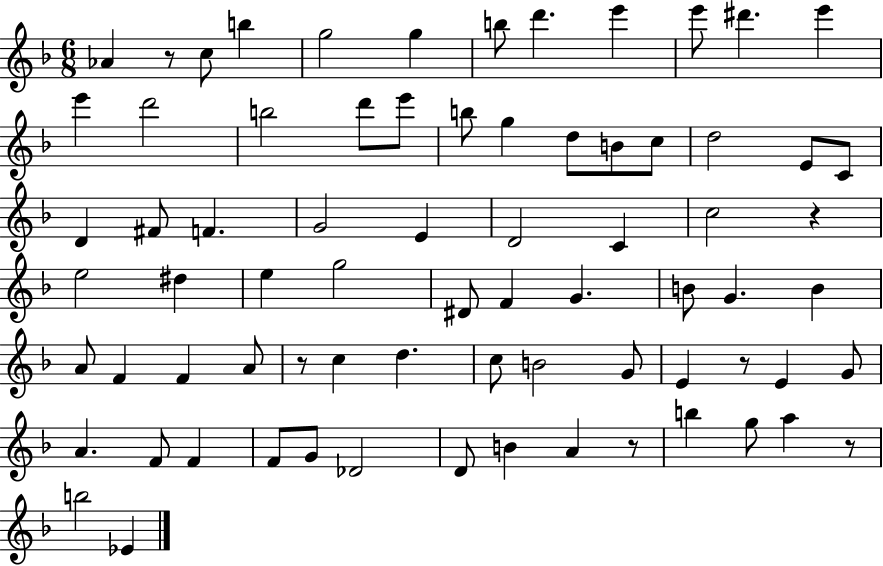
Ab4/q R/e C5/e B5/q G5/h G5/q B5/e D6/q. E6/q E6/e D#6/q. E6/q E6/q D6/h B5/h D6/e E6/e B5/e G5/q D5/e B4/e C5/e D5/h E4/e C4/e D4/q F#4/e F4/q. G4/h E4/q D4/h C4/q C5/h R/q E5/h D#5/q E5/q G5/h D#4/e F4/q G4/q. B4/e G4/q. B4/q A4/e F4/q F4/q A4/e R/e C5/q D5/q. C5/e B4/h G4/e E4/q R/e E4/q G4/e A4/q. F4/e F4/q F4/e G4/e Db4/h D4/e B4/q A4/q R/e B5/q G5/e A5/q R/e B5/h Eb4/q